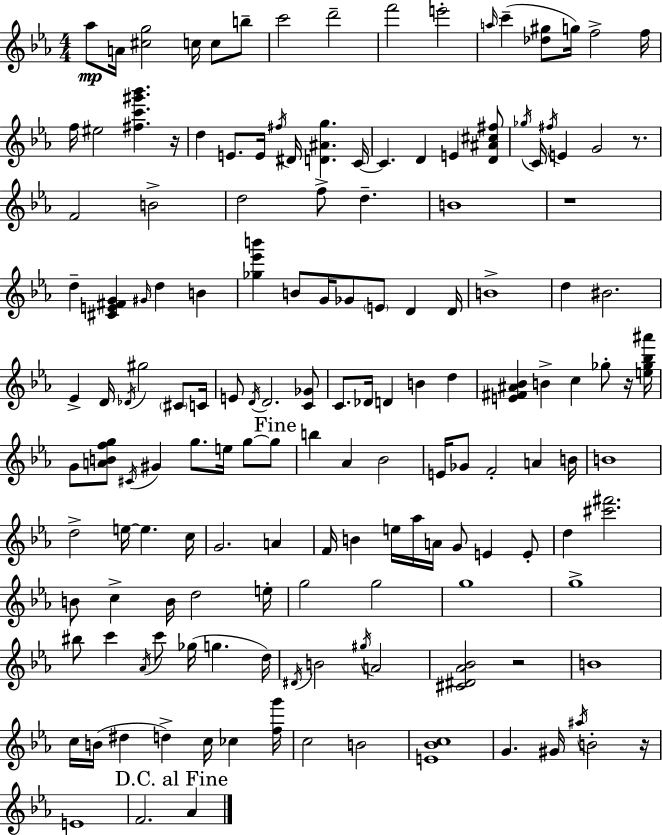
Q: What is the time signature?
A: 4/4